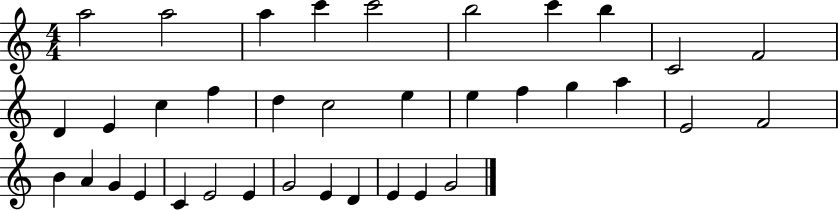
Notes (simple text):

A5/h A5/h A5/q C6/q C6/h B5/h C6/q B5/q C4/h F4/h D4/q E4/q C5/q F5/q D5/q C5/h E5/q E5/q F5/q G5/q A5/q E4/h F4/h B4/q A4/q G4/q E4/q C4/q E4/h E4/q G4/h E4/q D4/q E4/q E4/q G4/h